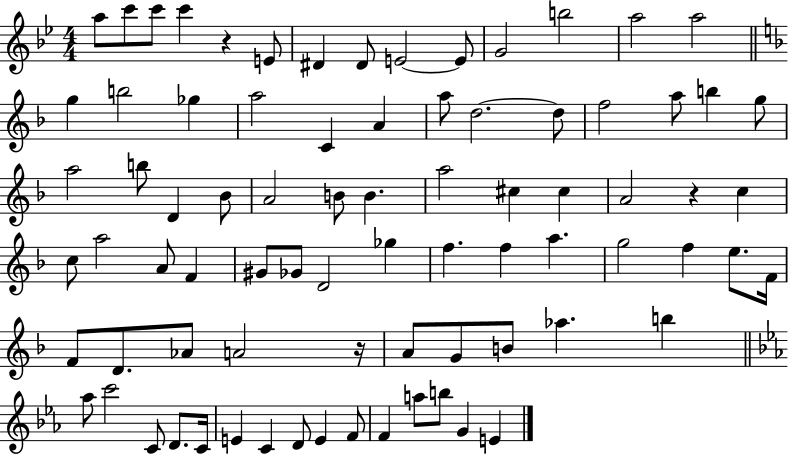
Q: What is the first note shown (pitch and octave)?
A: A5